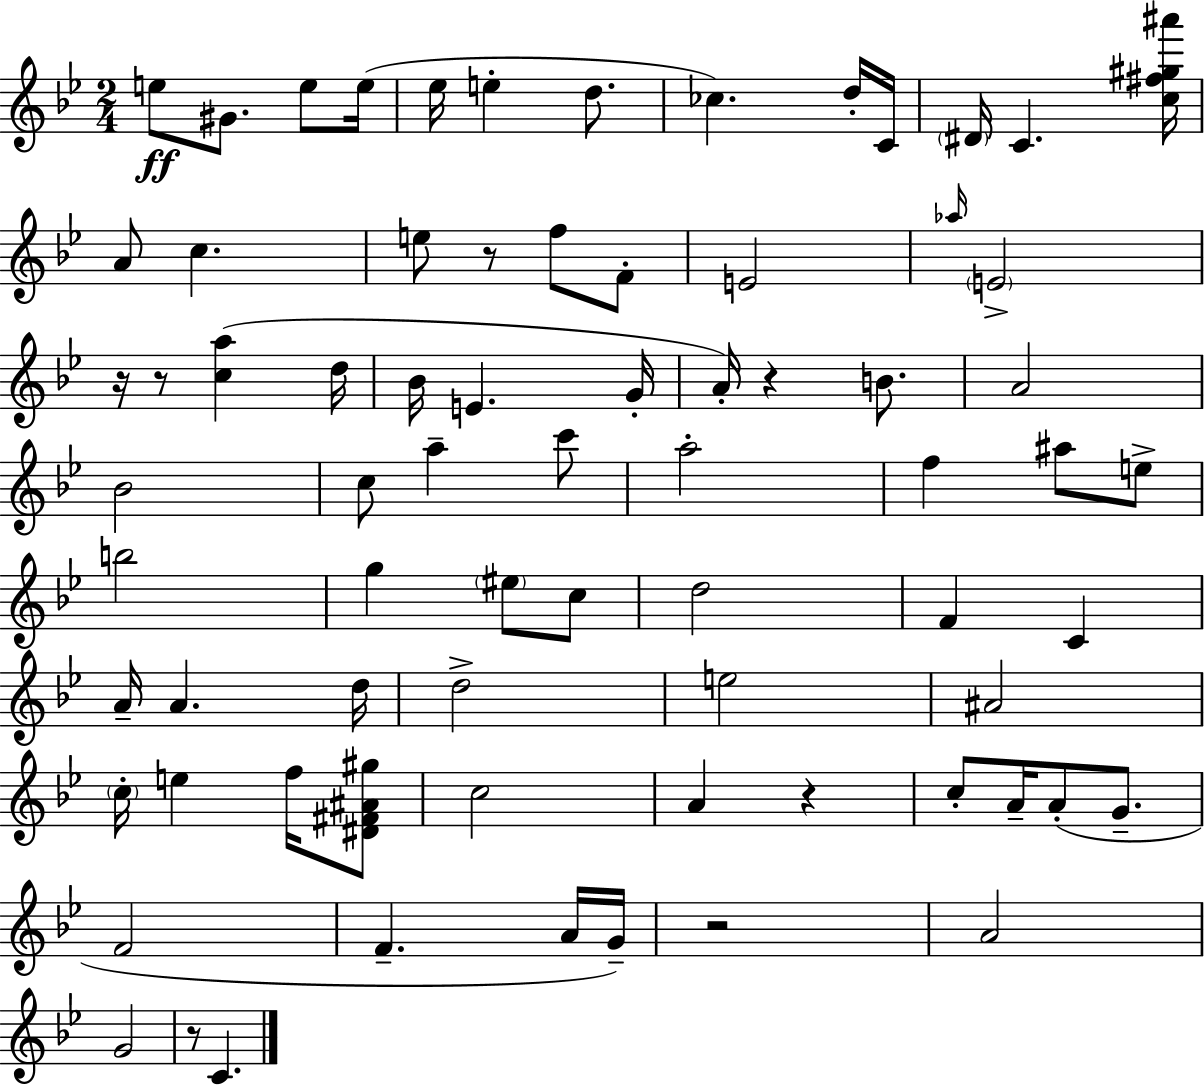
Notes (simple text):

E5/e G#4/e. E5/e E5/s Eb5/s E5/q D5/e. Cb5/q. D5/s C4/s D#4/s C4/q. [C5,F#5,G#5,A#6]/s A4/e C5/q. E5/e R/e F5/e F4/e E4/h {Ab5/s} E4/h R/s R/e [C5,A5]/q D5/s Bb4/s E4/q. G4/s A4/s R/q B4/e. A4/h Bb4/h C5/e A5/q C6/e A5/h F5/q A#5/e E5/e B5/h G5/q E#5/e C5/e D5/h F4/q C4/q A4/s A4/q. D5/s D5/h E5/h A#4/h C5/s E5/q F5/s [D#4,F#4,A#4,G#5]/e C5/h A4/q R/q C5/e A4/s A4/e G4/e. F4/h F4/q. A4/s G4/s R/h A4/h G4/h R/e C4/q.